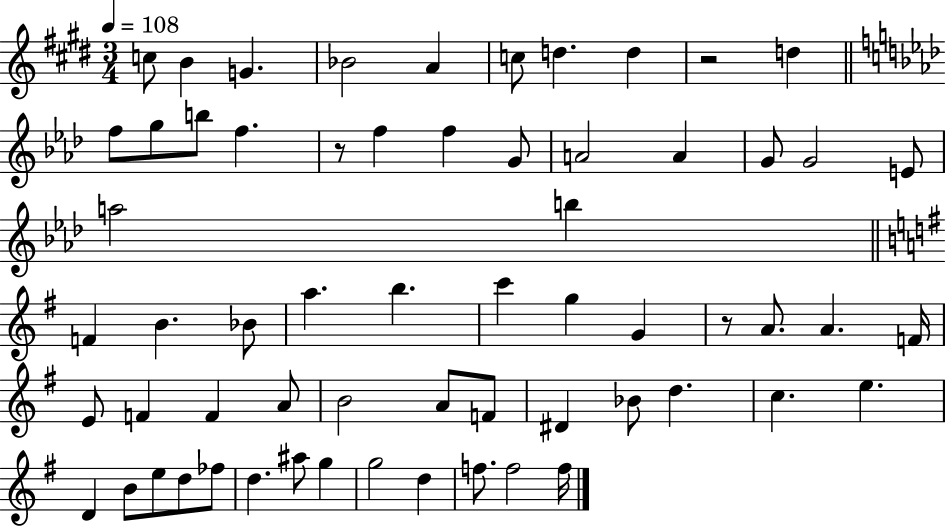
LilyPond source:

{
  \clef treble
  \numericTimeSignature
  \time 3/4
  \key e \major
  \tempo 4 = 108
  c''8 b'4 g'4. | bes'2 a'4 | c''8 d''4. d''4 | r2 d''4 | \break \bar "||" \break \key f \minor f''8 g''8 b''8 f''4. | r8 f''4 f''4 g'8 | a'2 a'4 | g'8 g'2 e'8 | \break a''2 b''4 | \bar "||" \break \key g \major f'4 b'4. bes'8 | a''4. b''4. | c'''4 g''4 g'4 | r8 a'8. a'4. f'16 | \break e'8 f'4 f'4 a'8 | b'2 a'8 f'8 | dis'4 bes'8 d''4. | c''4. e''4. | \break d'4 b'8 e''8 d''8 fes''8 | d''4. ais''8 g''4 | g''2 d''4 | f''8. f''2 f''16 | \break \bar "|."
}